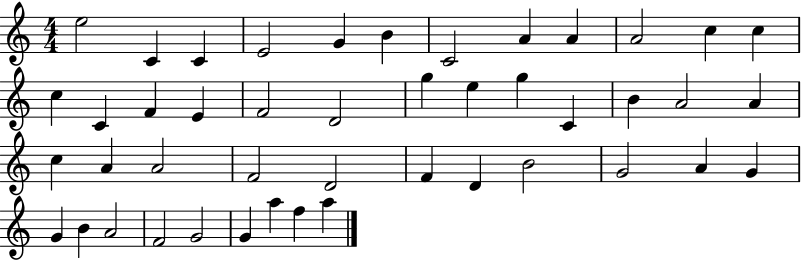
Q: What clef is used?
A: treble